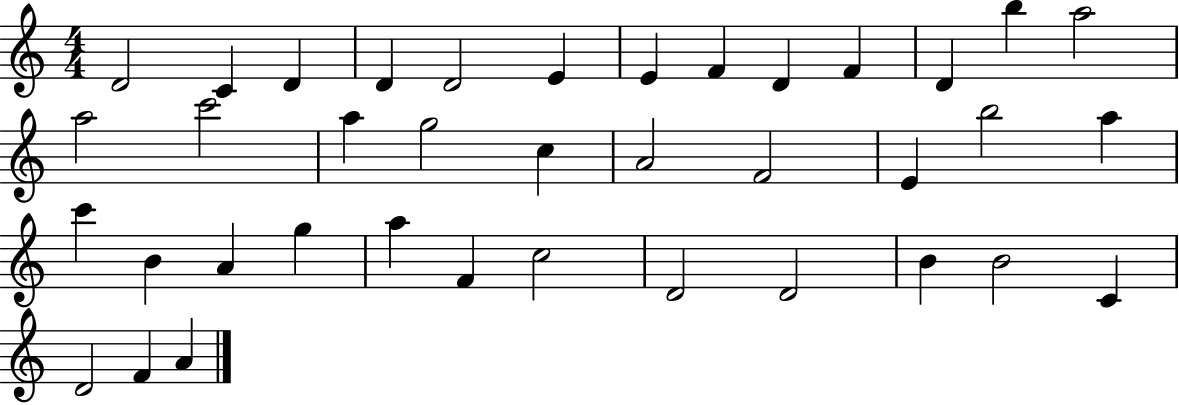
X:1
T:
M:4/4
L:1/8
K:C
D4 C2 D2 | D2 D4 E2 | E2 F2 D2 F2 | D2 b2 a4 |
a4 c'4 | a2 g4 c2 | A4 F4 | E2 b4 a2 |
c'2 B2 A2 g2 | a2 F2 c4 | D4 D4 | B2 B4 C2 |
D4 F2 A2 |]